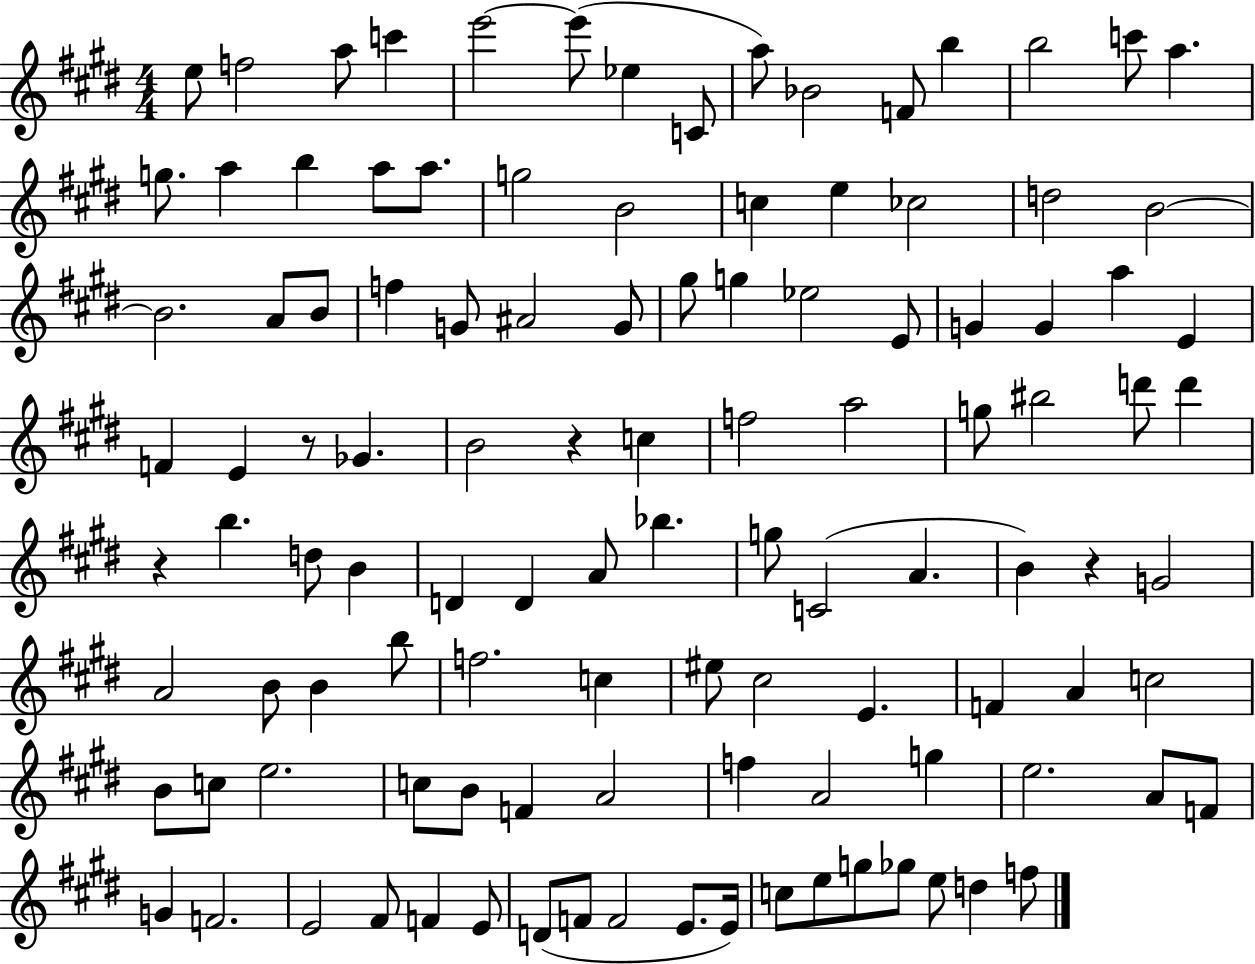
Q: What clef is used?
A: treble